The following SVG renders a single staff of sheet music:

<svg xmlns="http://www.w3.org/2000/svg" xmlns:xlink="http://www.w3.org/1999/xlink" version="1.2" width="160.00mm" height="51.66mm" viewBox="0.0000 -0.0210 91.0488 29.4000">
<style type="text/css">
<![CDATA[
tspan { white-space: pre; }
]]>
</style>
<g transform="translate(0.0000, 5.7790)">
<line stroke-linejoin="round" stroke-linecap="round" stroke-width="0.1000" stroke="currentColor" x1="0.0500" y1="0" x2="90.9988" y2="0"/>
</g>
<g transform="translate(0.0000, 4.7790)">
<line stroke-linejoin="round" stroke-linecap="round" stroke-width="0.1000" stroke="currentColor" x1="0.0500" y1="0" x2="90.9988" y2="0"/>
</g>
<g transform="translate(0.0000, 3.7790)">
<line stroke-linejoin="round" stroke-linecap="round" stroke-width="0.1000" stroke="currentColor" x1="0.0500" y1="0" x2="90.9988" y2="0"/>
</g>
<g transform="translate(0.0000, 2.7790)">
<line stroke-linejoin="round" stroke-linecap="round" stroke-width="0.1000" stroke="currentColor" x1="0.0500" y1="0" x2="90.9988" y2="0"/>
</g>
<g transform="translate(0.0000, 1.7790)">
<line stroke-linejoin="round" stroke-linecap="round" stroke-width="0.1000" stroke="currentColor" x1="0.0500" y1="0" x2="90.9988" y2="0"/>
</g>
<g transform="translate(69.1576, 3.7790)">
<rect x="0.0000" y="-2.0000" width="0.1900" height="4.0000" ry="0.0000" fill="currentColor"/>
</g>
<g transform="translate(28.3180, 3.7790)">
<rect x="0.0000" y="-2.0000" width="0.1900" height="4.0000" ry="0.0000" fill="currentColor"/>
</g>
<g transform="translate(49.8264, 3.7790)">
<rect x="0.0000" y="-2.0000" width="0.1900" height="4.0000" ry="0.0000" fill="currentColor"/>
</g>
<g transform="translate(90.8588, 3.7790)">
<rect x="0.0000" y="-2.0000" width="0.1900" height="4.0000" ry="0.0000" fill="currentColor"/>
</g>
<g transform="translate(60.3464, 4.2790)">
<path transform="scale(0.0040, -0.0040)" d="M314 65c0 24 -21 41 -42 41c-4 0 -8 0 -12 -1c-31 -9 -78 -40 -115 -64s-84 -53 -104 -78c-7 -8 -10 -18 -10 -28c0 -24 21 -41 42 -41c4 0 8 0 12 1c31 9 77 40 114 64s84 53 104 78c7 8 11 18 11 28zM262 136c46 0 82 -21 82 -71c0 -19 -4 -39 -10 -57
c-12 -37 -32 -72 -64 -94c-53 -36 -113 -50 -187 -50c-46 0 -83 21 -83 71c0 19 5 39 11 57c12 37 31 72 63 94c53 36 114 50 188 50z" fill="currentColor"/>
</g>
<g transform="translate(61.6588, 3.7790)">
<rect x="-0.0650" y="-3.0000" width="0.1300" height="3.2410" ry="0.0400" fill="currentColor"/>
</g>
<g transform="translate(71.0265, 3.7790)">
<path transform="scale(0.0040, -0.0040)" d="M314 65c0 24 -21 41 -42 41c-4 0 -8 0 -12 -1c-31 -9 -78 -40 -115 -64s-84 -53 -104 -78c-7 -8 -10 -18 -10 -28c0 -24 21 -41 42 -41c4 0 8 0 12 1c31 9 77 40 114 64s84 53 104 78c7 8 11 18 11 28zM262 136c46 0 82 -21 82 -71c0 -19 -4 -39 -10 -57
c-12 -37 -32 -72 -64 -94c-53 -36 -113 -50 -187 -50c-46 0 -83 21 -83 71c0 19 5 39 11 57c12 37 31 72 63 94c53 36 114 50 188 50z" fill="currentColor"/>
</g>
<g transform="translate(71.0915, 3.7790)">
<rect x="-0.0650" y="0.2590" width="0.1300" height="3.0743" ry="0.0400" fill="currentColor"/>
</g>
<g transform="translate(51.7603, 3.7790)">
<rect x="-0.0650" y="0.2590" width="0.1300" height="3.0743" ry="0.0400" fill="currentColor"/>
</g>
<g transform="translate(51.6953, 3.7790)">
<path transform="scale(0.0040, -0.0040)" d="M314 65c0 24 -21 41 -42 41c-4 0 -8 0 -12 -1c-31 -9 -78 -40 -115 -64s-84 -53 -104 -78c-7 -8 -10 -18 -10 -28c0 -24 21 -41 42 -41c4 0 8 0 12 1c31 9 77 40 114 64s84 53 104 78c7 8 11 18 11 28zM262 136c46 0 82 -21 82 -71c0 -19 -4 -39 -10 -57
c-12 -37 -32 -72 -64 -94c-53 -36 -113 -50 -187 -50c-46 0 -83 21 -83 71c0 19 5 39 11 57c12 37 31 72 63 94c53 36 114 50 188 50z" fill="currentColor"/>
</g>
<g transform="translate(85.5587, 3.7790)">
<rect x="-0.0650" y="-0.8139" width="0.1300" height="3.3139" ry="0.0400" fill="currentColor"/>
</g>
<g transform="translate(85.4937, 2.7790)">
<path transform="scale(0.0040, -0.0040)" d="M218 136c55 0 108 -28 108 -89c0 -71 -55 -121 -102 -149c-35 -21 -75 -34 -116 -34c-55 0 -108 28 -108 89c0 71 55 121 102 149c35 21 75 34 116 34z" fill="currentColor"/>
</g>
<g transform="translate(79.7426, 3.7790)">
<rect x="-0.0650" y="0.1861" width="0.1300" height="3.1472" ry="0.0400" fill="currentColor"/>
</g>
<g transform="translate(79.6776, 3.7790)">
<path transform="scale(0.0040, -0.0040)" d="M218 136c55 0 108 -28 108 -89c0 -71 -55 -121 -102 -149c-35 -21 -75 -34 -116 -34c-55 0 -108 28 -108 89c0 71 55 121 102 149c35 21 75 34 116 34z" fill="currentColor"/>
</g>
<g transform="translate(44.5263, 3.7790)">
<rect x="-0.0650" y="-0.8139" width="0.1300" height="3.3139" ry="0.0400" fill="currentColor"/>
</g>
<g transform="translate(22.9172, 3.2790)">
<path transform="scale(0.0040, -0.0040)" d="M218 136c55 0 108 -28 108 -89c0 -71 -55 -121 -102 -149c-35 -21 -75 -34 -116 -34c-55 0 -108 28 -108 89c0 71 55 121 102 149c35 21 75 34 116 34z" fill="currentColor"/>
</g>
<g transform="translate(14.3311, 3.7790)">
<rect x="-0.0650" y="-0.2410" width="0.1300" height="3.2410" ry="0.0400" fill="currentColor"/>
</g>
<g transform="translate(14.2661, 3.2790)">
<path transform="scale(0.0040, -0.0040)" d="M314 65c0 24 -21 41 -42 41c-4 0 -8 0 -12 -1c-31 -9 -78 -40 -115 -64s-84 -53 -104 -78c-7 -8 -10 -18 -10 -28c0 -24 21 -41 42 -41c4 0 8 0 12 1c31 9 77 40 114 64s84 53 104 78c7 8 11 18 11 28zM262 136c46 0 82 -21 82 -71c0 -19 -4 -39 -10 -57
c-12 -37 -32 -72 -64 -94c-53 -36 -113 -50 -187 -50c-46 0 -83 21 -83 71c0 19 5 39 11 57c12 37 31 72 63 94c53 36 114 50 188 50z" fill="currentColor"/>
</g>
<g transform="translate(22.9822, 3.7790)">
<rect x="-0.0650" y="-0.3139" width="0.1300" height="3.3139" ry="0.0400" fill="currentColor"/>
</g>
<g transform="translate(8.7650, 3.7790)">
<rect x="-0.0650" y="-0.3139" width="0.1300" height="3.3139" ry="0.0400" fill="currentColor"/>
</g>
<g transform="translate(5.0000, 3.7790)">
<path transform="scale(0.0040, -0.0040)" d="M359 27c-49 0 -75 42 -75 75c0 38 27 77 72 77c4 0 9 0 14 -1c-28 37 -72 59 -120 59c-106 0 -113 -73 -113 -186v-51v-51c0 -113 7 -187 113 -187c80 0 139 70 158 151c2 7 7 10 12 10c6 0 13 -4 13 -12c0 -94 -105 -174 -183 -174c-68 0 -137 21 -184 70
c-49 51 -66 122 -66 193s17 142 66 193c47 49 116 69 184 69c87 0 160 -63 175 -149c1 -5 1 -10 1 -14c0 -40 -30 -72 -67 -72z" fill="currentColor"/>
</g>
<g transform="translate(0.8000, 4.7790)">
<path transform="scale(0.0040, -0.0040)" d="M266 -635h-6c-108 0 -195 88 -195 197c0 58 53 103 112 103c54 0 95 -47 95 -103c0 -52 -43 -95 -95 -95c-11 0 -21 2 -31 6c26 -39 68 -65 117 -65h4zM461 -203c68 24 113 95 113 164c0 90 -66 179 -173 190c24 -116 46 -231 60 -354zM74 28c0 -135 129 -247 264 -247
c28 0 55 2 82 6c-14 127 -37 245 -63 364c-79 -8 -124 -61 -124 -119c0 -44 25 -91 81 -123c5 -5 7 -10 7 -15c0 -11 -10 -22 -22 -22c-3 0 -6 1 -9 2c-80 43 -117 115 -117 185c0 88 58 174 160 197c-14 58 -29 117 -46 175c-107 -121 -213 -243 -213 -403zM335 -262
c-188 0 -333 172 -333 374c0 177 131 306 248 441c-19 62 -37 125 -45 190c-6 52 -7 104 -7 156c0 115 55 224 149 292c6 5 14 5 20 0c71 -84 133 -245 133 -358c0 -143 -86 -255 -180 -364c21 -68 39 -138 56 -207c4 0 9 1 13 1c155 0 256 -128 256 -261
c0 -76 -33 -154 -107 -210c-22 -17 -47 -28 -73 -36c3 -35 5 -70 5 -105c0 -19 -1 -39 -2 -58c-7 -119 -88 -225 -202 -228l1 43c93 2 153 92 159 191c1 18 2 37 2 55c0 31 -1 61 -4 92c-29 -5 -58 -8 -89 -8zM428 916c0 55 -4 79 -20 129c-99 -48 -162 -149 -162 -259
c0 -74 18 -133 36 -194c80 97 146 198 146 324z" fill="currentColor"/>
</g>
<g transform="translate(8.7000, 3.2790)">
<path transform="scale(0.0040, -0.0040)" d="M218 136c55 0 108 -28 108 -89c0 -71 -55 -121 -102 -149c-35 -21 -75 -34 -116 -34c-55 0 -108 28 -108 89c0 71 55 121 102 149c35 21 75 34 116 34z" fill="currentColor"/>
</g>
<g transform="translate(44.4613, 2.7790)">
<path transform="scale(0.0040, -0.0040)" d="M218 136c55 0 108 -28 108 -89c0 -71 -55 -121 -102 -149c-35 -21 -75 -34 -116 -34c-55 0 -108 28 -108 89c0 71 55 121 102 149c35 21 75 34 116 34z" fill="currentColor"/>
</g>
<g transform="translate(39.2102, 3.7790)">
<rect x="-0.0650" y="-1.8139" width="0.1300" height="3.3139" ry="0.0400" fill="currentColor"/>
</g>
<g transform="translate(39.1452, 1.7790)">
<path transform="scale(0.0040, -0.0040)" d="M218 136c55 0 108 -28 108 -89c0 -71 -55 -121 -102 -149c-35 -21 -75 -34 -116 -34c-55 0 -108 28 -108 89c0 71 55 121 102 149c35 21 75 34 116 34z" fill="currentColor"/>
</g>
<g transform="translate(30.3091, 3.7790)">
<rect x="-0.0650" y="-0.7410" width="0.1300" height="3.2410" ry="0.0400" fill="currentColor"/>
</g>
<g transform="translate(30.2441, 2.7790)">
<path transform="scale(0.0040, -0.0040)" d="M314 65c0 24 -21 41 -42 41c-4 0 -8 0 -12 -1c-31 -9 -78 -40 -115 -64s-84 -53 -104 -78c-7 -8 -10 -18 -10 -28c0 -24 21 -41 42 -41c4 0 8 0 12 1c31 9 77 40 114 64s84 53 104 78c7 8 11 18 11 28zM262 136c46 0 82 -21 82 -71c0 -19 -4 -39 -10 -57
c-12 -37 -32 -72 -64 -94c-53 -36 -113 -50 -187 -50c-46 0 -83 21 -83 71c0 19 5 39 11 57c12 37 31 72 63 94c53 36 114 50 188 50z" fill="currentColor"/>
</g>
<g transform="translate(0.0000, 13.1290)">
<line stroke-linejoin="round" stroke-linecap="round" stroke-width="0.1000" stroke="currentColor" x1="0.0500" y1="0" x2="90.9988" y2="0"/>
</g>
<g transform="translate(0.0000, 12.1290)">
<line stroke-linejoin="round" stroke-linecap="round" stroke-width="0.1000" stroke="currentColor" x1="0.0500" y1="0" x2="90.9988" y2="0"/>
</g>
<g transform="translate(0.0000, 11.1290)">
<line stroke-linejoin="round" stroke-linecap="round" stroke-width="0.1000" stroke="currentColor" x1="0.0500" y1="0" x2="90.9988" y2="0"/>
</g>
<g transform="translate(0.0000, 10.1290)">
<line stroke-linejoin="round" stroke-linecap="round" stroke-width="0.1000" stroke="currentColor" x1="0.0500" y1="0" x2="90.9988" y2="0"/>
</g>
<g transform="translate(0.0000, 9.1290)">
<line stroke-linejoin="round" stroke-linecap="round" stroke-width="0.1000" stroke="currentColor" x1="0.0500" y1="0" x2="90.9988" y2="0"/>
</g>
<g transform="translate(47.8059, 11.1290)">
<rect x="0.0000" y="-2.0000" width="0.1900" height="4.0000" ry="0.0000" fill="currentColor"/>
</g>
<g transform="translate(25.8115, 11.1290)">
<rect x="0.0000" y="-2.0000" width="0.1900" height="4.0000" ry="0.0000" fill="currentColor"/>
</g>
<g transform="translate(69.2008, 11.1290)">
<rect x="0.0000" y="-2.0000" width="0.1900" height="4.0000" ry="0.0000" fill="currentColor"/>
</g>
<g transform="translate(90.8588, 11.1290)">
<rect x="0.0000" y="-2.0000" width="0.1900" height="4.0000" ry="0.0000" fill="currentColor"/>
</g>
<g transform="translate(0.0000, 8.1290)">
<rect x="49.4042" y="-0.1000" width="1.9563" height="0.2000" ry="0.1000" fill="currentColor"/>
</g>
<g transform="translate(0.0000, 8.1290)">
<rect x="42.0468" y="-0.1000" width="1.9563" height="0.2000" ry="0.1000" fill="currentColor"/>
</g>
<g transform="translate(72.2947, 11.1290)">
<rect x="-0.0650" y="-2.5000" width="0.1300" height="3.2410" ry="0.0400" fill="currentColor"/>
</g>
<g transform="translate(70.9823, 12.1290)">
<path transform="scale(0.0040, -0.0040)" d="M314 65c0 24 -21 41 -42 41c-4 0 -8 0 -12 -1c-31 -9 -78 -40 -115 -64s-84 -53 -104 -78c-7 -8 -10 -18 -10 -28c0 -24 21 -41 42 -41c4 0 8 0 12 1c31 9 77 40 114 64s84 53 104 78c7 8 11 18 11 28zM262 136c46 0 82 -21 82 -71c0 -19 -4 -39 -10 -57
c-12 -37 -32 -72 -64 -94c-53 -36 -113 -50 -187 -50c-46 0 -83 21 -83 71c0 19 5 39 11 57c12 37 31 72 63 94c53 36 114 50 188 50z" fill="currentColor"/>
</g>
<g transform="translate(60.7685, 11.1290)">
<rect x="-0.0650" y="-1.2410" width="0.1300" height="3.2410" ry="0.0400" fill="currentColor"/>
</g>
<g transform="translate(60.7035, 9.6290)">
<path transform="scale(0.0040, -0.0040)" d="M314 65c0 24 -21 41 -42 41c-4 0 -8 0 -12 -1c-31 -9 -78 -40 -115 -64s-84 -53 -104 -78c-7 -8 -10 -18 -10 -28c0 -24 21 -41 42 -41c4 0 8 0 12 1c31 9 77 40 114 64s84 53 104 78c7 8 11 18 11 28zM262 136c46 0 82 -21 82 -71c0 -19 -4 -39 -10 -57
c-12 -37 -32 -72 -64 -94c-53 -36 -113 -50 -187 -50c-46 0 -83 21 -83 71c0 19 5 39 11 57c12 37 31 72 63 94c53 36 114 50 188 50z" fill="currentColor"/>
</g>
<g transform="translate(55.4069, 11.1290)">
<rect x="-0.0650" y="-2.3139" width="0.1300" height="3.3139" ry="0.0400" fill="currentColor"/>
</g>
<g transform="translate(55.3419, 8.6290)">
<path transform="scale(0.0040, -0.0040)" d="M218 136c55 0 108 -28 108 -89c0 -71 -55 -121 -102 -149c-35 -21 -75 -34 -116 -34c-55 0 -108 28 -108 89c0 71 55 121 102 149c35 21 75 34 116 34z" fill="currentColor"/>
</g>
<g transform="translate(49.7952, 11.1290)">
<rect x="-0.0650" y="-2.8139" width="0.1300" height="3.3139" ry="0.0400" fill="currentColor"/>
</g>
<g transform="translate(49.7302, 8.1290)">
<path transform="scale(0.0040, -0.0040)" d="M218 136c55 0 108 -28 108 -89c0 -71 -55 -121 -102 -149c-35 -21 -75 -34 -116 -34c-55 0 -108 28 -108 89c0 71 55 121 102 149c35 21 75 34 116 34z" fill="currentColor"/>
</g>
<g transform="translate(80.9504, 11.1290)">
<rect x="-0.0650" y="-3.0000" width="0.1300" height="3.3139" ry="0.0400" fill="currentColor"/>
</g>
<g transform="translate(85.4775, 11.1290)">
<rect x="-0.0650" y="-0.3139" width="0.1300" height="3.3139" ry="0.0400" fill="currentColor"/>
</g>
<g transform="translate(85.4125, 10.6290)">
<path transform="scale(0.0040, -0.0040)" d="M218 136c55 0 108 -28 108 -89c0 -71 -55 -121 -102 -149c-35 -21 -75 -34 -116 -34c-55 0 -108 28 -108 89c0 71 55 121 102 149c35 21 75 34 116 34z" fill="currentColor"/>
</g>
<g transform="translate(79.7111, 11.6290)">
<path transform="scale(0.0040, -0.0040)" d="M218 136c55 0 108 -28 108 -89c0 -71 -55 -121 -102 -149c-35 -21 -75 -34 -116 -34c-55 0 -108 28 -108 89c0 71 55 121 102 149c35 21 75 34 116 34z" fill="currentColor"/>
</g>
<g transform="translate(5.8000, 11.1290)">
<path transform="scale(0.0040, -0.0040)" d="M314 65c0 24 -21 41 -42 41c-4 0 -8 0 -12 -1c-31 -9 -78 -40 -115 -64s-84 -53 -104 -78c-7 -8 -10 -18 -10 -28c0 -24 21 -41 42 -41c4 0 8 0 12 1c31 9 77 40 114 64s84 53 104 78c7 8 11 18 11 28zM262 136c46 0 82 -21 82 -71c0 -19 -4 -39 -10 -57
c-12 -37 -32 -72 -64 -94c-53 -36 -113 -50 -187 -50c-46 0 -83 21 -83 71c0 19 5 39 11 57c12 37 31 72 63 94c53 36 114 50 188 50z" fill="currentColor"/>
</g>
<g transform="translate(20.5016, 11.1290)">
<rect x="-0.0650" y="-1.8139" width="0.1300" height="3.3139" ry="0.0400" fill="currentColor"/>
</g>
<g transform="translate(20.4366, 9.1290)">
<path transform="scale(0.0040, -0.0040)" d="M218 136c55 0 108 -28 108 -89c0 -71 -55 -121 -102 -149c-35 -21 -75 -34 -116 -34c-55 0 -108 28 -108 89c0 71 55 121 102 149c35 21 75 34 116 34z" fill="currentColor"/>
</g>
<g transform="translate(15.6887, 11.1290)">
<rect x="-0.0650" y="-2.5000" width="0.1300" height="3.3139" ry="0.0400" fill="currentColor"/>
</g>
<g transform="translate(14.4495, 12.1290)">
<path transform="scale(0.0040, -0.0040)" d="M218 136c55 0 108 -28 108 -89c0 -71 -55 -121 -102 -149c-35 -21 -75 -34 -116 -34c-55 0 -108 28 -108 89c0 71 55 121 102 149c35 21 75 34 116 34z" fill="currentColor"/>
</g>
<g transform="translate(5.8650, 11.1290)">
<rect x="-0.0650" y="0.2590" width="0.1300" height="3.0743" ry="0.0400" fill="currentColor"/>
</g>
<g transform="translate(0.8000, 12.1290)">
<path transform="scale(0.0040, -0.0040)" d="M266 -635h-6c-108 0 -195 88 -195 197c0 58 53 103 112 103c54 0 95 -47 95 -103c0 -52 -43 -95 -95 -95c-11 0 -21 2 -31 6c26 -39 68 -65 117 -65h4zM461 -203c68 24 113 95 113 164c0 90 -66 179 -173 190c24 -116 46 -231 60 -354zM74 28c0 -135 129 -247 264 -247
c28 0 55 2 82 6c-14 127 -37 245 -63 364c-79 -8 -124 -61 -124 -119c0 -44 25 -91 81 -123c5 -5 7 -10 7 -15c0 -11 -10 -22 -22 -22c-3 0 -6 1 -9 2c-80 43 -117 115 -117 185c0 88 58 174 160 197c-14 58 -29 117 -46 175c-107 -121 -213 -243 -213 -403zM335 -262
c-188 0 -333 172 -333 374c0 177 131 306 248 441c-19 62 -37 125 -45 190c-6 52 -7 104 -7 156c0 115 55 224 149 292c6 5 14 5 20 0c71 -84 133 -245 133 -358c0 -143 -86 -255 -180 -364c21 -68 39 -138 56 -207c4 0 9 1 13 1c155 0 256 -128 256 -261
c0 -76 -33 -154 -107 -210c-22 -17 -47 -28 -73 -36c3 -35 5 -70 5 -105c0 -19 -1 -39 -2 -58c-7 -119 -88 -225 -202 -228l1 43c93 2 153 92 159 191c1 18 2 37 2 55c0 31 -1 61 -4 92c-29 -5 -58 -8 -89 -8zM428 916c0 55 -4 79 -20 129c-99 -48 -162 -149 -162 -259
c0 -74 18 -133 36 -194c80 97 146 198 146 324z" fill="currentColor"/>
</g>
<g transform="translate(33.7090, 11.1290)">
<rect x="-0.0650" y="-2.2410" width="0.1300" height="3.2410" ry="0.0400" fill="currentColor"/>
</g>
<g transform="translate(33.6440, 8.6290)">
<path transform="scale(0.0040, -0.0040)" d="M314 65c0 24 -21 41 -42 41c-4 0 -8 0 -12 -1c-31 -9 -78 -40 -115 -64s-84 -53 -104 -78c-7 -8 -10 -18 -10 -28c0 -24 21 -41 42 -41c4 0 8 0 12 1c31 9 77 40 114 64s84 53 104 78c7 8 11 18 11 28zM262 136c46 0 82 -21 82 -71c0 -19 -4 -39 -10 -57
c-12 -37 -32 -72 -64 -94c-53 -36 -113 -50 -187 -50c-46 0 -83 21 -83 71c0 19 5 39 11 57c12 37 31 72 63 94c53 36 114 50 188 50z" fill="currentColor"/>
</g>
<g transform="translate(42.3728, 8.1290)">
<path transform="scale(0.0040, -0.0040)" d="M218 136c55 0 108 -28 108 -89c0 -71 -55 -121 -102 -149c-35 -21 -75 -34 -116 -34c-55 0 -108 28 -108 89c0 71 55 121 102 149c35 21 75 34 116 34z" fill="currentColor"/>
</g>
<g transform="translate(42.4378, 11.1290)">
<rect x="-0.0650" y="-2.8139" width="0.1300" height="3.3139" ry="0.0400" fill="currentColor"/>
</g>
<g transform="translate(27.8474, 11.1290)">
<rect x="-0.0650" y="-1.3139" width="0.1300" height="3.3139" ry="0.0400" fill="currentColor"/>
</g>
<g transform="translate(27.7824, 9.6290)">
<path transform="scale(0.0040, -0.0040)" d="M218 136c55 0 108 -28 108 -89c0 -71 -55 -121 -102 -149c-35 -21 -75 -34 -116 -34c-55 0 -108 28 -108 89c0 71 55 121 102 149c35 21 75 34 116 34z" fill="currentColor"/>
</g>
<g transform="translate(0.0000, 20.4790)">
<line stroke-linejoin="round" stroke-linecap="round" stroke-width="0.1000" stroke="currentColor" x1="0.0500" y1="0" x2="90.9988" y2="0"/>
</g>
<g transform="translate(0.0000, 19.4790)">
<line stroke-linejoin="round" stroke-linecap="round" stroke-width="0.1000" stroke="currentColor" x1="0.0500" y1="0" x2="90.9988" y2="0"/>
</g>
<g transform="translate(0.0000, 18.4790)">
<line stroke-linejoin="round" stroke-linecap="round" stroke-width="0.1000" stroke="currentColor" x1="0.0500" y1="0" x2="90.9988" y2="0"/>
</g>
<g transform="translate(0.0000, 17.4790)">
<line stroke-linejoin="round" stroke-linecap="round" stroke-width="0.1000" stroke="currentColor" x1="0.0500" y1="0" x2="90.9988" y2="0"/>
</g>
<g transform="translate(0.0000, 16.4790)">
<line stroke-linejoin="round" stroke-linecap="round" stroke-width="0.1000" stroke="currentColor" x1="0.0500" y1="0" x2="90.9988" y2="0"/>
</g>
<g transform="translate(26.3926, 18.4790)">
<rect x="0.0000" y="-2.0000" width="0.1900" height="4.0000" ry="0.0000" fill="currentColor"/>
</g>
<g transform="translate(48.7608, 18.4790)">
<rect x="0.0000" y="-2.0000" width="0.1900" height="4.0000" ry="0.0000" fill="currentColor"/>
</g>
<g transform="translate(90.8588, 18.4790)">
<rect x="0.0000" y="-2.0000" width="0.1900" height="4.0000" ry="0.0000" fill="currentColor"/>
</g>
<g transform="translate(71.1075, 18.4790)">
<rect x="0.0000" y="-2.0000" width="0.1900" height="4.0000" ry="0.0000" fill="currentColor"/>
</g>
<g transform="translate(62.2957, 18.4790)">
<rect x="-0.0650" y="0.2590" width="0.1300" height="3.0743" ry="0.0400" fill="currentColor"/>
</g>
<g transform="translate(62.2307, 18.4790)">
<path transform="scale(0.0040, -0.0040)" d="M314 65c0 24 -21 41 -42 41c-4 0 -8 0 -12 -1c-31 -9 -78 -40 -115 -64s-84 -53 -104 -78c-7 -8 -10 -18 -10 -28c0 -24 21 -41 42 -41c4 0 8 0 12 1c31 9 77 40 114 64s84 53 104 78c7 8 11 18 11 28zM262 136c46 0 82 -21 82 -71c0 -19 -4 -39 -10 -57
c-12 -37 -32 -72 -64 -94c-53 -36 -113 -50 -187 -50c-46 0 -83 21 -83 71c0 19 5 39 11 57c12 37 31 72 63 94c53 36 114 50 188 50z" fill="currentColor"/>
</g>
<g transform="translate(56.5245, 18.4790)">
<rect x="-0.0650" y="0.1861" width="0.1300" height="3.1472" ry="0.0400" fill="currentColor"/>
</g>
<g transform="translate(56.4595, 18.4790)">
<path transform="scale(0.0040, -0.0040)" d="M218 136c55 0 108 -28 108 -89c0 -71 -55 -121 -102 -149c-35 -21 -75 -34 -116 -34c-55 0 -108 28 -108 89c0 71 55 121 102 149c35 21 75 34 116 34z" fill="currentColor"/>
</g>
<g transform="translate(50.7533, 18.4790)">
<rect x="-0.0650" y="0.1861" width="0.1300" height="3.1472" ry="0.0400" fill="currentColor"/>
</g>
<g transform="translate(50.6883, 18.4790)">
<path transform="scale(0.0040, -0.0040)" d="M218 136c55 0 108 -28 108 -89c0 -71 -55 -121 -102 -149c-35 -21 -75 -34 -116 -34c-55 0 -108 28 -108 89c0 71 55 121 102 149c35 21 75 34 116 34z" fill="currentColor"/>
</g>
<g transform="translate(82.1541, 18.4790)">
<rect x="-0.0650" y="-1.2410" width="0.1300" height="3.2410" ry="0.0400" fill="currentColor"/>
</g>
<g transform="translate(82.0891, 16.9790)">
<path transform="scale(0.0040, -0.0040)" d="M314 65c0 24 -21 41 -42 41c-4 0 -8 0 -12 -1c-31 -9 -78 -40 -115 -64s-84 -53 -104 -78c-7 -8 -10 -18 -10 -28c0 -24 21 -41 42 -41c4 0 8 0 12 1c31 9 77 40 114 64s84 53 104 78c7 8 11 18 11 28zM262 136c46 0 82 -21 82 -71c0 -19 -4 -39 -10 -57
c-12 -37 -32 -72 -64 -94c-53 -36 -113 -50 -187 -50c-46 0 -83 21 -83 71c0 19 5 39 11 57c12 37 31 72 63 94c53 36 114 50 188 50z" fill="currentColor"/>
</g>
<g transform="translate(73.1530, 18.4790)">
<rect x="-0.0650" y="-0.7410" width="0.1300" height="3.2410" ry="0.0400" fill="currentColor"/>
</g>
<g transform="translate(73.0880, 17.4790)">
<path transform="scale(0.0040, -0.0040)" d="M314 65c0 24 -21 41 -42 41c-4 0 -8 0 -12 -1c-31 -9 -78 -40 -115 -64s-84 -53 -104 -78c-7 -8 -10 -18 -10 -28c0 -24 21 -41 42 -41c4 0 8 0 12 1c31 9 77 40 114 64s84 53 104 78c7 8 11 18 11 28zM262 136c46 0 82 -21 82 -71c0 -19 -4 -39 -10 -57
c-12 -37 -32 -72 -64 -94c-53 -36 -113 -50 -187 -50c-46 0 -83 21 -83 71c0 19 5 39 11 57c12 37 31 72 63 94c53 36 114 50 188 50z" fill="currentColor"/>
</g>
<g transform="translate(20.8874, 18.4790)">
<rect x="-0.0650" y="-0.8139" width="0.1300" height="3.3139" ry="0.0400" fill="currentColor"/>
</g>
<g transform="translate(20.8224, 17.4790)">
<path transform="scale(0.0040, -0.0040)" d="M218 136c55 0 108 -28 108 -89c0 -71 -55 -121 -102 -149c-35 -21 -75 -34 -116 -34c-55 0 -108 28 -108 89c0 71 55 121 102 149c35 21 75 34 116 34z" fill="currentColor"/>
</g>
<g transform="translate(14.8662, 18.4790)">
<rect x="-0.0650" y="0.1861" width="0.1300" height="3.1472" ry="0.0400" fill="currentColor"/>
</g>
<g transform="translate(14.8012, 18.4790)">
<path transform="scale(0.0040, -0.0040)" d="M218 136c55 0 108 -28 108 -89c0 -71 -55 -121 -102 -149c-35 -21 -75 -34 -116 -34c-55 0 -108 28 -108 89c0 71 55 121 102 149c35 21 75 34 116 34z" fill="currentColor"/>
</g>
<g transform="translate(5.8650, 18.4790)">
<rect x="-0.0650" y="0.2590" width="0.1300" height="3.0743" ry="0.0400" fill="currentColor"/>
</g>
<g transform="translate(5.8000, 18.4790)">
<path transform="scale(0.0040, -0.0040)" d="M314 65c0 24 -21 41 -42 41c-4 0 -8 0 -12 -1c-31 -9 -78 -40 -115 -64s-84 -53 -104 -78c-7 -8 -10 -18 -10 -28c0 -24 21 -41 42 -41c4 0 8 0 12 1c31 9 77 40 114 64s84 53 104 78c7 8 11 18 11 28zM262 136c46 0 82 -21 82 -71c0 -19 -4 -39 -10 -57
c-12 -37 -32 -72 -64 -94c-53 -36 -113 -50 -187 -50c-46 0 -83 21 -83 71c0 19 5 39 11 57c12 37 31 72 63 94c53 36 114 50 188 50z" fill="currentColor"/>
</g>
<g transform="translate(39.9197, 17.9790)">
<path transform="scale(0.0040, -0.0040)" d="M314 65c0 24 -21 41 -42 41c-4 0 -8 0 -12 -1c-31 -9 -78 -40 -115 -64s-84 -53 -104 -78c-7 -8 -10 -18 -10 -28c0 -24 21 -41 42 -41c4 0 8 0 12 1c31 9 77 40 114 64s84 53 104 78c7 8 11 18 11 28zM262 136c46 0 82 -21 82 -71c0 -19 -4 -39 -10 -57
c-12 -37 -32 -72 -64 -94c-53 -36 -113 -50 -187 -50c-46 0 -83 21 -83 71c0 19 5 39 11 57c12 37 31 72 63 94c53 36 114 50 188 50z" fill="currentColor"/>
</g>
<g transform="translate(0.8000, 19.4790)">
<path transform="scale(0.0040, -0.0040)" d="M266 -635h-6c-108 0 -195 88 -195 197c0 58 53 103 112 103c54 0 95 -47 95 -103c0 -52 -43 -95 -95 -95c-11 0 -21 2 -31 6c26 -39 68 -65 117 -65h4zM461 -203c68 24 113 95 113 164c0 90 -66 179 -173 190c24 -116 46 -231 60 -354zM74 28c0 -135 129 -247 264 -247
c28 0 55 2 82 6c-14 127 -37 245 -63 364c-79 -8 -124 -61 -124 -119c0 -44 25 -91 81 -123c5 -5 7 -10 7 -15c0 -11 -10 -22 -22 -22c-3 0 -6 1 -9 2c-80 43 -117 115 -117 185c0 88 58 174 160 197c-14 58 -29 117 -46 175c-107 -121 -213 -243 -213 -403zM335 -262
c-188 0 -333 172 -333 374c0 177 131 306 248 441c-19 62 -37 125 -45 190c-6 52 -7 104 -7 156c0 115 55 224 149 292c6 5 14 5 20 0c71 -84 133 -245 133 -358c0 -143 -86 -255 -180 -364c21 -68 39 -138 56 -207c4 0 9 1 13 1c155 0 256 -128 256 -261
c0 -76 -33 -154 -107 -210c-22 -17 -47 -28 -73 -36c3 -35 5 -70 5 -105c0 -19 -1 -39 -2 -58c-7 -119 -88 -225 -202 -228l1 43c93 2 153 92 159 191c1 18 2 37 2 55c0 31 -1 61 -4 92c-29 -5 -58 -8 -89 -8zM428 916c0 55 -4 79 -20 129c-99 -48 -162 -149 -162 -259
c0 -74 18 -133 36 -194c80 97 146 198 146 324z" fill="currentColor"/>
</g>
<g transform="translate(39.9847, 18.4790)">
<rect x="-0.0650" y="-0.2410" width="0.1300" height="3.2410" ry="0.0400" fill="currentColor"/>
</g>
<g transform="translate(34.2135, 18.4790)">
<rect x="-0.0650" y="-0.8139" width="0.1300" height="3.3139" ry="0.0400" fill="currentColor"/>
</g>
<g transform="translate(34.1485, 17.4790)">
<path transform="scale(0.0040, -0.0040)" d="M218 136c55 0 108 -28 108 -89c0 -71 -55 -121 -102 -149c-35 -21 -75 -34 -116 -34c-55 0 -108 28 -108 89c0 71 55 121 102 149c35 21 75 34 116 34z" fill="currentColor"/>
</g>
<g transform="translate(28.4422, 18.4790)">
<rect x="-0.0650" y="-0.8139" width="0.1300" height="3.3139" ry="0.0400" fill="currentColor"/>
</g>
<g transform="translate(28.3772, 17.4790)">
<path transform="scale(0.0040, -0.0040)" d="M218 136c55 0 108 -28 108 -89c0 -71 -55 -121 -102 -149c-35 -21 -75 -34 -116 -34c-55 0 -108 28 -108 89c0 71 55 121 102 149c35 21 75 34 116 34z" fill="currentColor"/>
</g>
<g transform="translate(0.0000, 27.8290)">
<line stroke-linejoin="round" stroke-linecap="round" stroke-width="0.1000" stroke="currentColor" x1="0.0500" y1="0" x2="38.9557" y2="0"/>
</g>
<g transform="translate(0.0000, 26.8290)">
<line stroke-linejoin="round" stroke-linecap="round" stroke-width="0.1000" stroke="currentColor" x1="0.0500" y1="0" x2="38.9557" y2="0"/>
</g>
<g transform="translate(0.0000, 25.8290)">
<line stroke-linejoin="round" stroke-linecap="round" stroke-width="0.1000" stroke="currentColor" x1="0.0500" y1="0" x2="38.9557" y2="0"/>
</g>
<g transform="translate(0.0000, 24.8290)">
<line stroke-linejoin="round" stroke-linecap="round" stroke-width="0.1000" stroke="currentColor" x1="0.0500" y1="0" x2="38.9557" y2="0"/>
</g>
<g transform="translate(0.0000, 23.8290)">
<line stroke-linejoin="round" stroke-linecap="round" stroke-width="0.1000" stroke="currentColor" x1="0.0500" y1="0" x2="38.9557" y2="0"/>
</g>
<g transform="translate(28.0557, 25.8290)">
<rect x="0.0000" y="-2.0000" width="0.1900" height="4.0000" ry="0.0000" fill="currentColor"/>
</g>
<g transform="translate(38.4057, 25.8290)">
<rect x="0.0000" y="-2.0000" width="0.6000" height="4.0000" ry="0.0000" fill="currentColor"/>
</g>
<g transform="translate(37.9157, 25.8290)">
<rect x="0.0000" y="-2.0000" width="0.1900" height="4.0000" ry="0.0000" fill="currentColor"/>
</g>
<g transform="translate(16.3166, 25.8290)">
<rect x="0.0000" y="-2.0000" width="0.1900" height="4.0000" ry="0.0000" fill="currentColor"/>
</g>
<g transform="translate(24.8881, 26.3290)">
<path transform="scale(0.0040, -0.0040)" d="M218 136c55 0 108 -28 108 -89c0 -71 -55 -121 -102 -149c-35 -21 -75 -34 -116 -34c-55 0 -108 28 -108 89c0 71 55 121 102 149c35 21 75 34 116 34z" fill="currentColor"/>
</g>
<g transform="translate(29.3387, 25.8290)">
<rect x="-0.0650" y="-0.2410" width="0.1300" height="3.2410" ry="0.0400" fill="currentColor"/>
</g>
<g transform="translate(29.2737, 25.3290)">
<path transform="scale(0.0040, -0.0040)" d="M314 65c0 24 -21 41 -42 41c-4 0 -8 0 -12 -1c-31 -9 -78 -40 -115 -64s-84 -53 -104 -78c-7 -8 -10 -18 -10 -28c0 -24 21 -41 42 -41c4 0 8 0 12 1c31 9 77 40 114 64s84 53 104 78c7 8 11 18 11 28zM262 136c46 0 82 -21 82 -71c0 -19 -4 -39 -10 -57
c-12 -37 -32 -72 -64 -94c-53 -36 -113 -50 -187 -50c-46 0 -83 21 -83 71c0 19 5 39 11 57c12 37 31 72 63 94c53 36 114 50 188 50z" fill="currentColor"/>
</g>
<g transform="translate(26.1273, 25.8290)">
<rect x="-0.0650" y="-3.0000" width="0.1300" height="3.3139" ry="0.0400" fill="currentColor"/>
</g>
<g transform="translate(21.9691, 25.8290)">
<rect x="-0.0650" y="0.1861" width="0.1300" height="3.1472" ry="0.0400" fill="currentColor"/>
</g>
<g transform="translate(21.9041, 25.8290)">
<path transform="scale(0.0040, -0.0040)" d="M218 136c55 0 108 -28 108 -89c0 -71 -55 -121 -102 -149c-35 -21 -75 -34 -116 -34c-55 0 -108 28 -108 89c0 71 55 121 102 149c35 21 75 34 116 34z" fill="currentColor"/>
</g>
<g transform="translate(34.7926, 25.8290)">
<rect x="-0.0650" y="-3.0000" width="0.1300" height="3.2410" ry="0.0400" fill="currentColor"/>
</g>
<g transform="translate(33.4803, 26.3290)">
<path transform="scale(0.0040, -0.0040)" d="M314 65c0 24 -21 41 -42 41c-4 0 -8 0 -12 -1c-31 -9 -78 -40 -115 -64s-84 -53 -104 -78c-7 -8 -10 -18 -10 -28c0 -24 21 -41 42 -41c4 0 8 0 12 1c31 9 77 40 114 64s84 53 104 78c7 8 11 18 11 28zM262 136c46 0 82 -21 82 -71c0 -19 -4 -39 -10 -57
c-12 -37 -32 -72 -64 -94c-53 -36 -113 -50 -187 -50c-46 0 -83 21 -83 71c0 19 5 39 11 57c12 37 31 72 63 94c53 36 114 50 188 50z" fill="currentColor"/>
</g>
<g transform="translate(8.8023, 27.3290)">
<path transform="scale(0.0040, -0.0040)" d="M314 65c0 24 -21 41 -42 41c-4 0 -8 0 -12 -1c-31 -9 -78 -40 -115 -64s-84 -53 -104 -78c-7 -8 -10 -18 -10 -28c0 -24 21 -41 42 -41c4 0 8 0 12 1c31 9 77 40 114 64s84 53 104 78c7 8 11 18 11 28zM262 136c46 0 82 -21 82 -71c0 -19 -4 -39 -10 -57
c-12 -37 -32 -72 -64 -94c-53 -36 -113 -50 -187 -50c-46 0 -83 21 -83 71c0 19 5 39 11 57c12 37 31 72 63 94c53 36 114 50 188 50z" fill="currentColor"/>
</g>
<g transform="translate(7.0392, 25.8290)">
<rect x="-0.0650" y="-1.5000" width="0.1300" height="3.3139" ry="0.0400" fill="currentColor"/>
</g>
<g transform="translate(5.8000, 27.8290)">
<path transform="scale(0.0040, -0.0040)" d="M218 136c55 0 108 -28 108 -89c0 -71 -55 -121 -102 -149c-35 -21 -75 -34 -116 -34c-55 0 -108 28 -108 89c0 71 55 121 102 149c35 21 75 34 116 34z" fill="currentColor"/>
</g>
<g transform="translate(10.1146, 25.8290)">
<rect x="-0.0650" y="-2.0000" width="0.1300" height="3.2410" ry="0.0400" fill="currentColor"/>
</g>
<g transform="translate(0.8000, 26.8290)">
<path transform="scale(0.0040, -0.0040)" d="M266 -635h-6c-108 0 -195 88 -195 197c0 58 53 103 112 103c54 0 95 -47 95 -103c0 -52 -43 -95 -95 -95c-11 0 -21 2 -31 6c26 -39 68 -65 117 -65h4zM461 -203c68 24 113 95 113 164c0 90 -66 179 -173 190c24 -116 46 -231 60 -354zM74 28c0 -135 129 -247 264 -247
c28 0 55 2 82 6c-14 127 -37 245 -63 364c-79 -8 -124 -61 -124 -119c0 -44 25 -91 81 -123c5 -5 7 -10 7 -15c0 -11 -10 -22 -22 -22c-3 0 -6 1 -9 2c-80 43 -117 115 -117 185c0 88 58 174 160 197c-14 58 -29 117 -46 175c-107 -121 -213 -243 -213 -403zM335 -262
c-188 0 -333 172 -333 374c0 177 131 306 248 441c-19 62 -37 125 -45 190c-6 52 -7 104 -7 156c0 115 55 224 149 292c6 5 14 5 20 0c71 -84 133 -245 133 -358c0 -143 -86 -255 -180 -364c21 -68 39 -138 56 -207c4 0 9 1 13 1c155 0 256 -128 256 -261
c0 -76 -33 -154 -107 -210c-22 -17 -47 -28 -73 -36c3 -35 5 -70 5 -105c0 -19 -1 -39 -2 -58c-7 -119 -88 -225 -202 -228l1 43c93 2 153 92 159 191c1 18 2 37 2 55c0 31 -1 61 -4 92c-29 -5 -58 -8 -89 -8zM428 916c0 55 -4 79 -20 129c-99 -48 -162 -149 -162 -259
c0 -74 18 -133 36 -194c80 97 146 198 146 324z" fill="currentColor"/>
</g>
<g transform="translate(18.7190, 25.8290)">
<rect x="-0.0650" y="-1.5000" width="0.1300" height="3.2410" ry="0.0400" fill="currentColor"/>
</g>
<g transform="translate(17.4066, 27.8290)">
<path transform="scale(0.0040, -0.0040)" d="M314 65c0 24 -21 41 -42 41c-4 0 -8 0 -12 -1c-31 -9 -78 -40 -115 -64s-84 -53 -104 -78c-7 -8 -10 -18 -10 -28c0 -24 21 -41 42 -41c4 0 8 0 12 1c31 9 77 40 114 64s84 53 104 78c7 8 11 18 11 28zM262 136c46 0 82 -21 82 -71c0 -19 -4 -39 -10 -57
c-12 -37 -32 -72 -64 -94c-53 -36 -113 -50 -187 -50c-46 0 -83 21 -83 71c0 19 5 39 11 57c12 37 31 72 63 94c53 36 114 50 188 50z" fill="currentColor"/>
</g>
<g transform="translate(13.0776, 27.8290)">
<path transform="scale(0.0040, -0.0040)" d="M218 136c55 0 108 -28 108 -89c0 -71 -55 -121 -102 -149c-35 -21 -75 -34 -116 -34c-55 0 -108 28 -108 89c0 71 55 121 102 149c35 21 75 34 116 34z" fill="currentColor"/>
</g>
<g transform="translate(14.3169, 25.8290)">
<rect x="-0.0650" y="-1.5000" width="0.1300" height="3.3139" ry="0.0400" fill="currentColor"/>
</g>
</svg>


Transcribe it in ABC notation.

X:1
T:
M:C
L:1/8
K:C
c2 c4 c2 | d4 f2 d2 | B4 A4 | B4 B2 d2 |
B4 G2 f2 | e2 g4 a2 | a2 g2 e4 | G4 A2 c2 |
B4 B2 d2 | d2 d2 c4 | B2 B2 B4 | d4 e4 |
E2 F4 E2 | E4 B2 A2 | c4 A4 |]